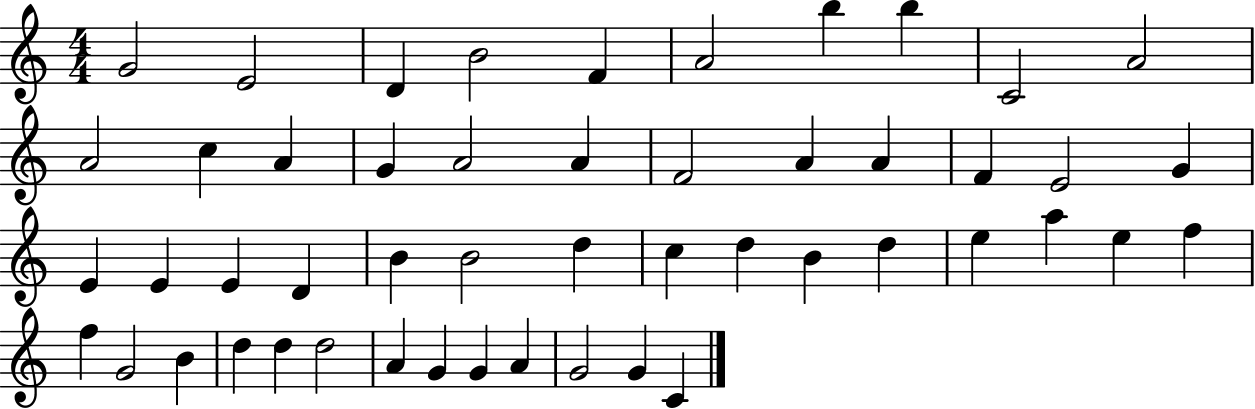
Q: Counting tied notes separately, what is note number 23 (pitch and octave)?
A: E4